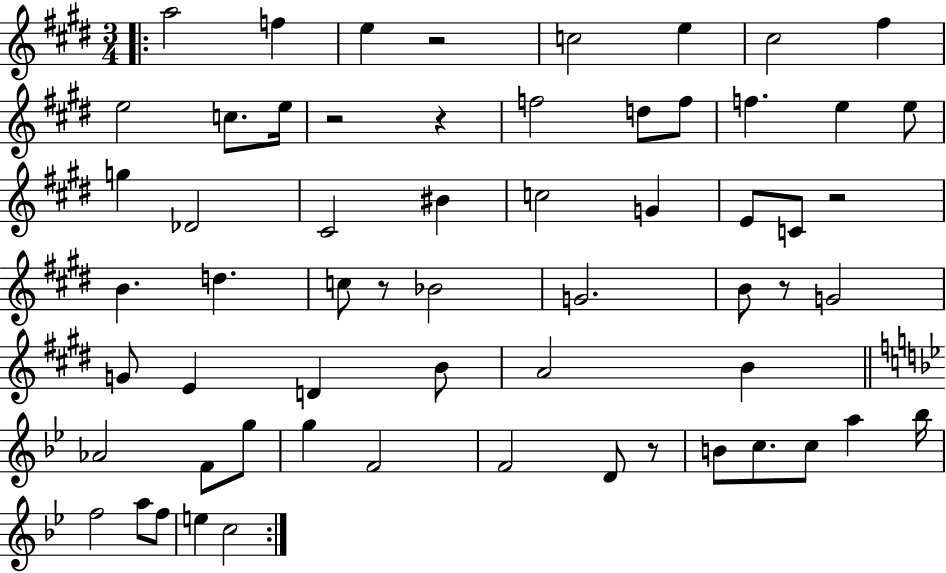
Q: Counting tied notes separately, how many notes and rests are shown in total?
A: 61